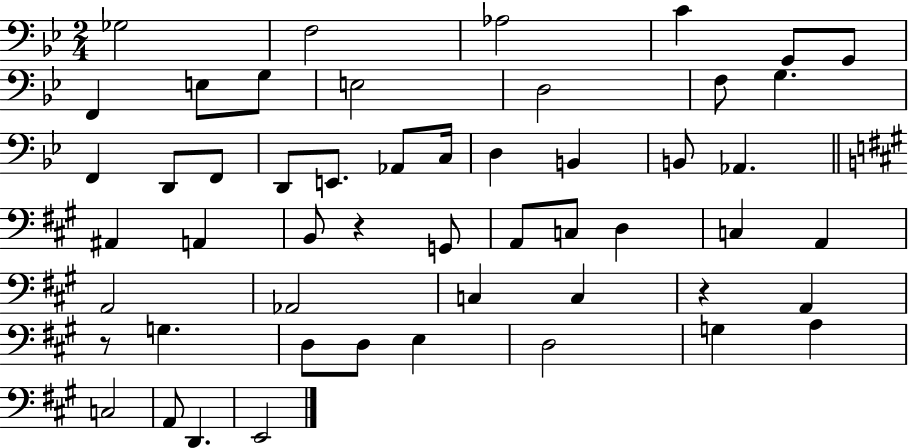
Gb3/h F3/h Ab3/h C4/q G2/e G2/e F2/q E3/e G3/e E3/h D3/h F3/e G3/q. F2/q D2/e F2/e D2/e E2/e. Ab2/e C3/s D3/q B2/q B2/e Ab2/q. A#2/q A2/q B2/e R/q G2/e A2/e C3/e D3/q C3/q A2/q A2/h Ab2/h C3/q C3/q R/q A2/q R/e G3/q. D3/e D3/e E3/q D3/h G3/q A3/q C3/h A2/e D2/q. E2/h